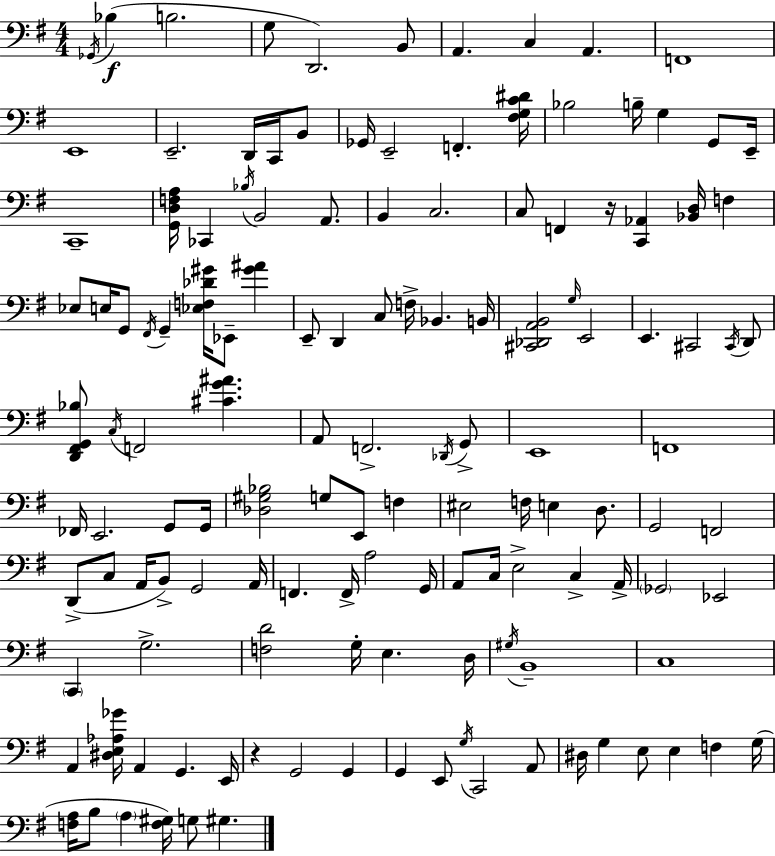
{
  \clef bass
  \numericTimeSignature
  \time 4/4
  \key g \major
  \acciaccatura { ges,16 }(\f bes4 b2. | g8 d,2.) b,8 | a,4. c4 a,4. | f,1 | \break e,1 | e,2.-- d,16 c,16 b,8 | ges,16 e,2-- f,4.-. <fis g c' dis'>16 | bes2 b16-- g4 g,8 e,16-- | \break c,1-- | <g, d f a>16 ces,4 \acciaccatura { bes16 } b,2 a,8. | b,4 c2. | c8 f,4 r16 <c, aes,>4 <bes, d>16 f4 | \break ees8 e16 g,8 \acciaccatura { fis,16 } g,4-- <ees f des' gis'>16 ees,8-- <gis' ais'>4 | e,8-- d,4 c8 f16-> bes,4. b,16 | <cis, des, a, b,>2 \grace { g16 } e,2 | e,4. cis,2 \acciaccatura { cis,16 } d,8 | \break <d, fis, g, bes>8 \acciaccatura { c16 } f,2 <cis' g' ais'>4. | a,8 f,2.-> \acciaccatura { des,16 } g,8-> | e,1 | f,1 | \break fes,16 e,2. g,8 g,16 | <des gis bes>2 g8 e,8 f4 | eis2 f16 e4 d8. | g,2 f,2 | \break d,8->( c8 a,16 b,8->) g,2 a,16 | f,4. f,16-> a2 g,16 | a,8 c16 e2-> c4-> a,16-> | \parenthesize ges,2 ees,2 | \break \parenthesize c,4 g2.-> | <f d'>2 g16-. e4. d16 | \acciaccatura { gis16 } b,1-- | c1 | \break a,4 <dis e aes ges'>16 a,4 g,4. e,16 | r4 g,2 g,4 | g,4 e,8 \acciaccatura { g16 } c,2 a,8 | dis16 g4 e8 e4 f4 g16( | \break <f a>16 b8 \parenthesize a4 <f gis>16) g8 gis4. | \bar "|."
}